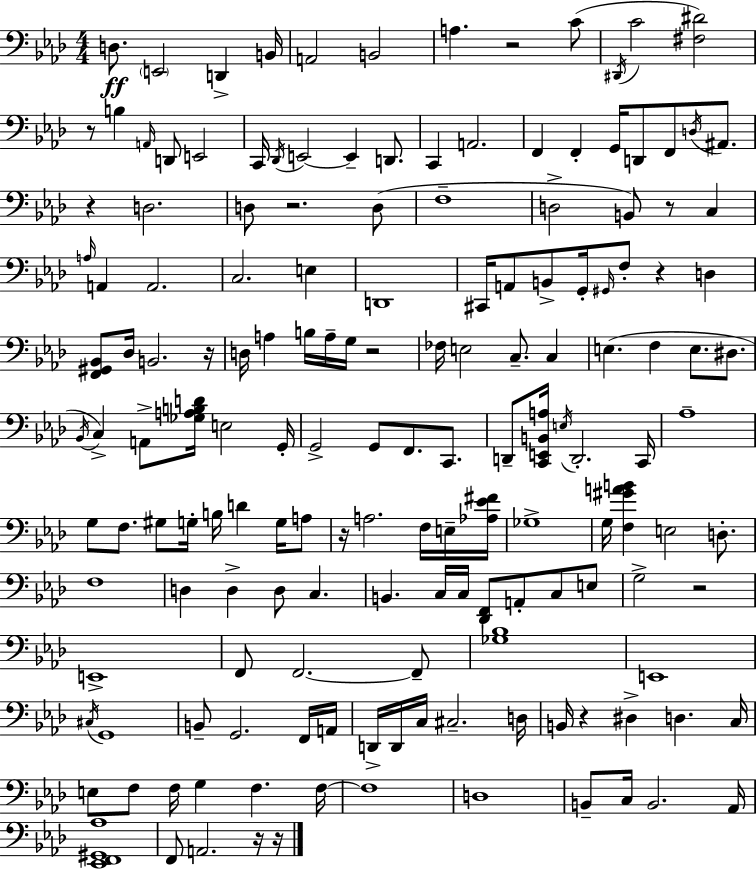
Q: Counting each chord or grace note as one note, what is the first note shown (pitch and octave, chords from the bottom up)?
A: D3